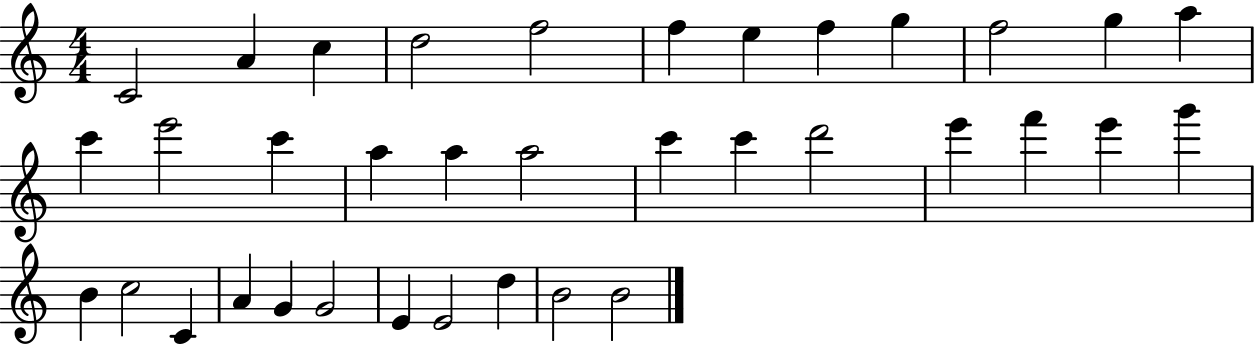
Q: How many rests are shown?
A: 0